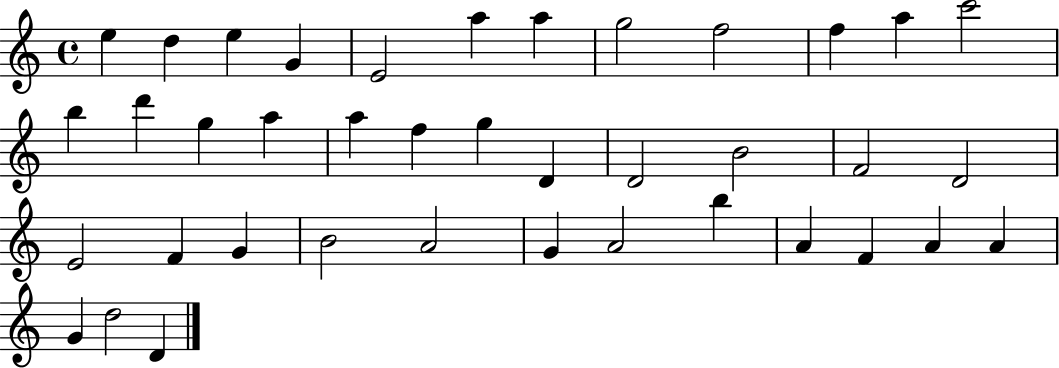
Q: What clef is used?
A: treble